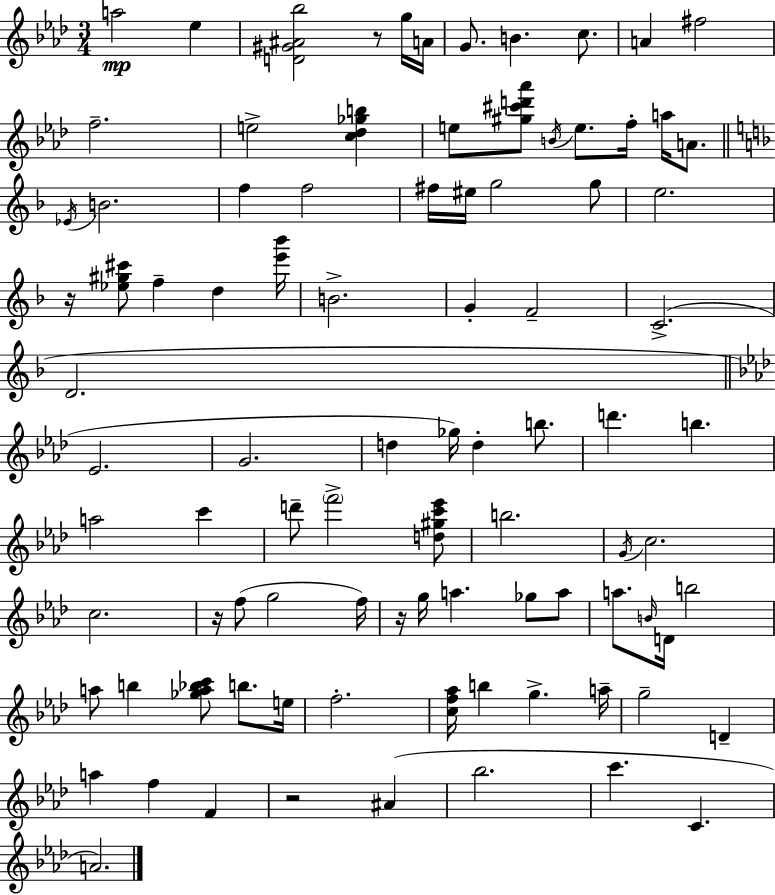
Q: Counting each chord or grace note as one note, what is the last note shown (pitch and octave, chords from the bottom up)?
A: A4